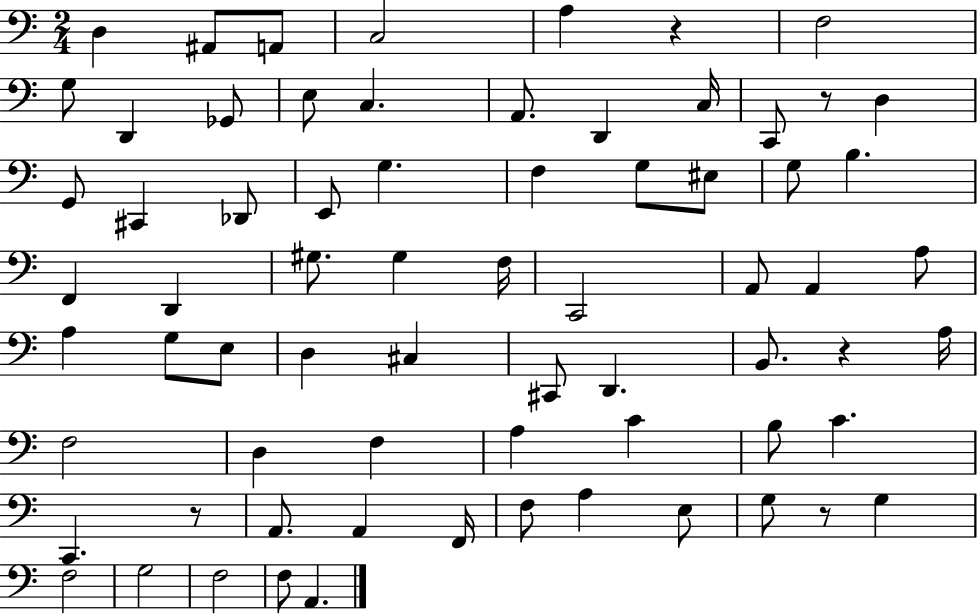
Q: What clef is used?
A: bass